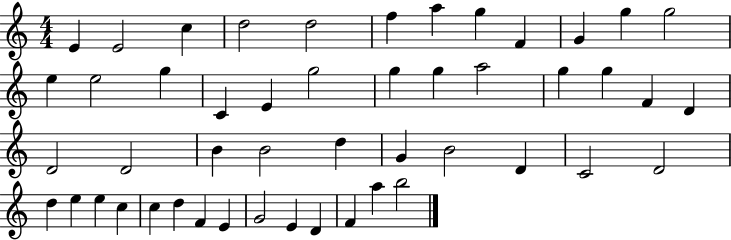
E4/q E4/h C5/q D5/h D5/h F5/q A5/q G5/q F4/q G4/q G5/q G5/h E5/q E5/h G5/q C4/q E4/q G5/h G5/q G5/q A5/h G5/q G5/q F4/q D4/q D4/h D4/h B4/q B4/h D5/q G4/q B4/h D4/q C4/h D4/h D5/q E5/q E5/q C5/q C5/q D5/q F4/q E4/q G4/h E4/q D4/q F4/q A5/q B5/h